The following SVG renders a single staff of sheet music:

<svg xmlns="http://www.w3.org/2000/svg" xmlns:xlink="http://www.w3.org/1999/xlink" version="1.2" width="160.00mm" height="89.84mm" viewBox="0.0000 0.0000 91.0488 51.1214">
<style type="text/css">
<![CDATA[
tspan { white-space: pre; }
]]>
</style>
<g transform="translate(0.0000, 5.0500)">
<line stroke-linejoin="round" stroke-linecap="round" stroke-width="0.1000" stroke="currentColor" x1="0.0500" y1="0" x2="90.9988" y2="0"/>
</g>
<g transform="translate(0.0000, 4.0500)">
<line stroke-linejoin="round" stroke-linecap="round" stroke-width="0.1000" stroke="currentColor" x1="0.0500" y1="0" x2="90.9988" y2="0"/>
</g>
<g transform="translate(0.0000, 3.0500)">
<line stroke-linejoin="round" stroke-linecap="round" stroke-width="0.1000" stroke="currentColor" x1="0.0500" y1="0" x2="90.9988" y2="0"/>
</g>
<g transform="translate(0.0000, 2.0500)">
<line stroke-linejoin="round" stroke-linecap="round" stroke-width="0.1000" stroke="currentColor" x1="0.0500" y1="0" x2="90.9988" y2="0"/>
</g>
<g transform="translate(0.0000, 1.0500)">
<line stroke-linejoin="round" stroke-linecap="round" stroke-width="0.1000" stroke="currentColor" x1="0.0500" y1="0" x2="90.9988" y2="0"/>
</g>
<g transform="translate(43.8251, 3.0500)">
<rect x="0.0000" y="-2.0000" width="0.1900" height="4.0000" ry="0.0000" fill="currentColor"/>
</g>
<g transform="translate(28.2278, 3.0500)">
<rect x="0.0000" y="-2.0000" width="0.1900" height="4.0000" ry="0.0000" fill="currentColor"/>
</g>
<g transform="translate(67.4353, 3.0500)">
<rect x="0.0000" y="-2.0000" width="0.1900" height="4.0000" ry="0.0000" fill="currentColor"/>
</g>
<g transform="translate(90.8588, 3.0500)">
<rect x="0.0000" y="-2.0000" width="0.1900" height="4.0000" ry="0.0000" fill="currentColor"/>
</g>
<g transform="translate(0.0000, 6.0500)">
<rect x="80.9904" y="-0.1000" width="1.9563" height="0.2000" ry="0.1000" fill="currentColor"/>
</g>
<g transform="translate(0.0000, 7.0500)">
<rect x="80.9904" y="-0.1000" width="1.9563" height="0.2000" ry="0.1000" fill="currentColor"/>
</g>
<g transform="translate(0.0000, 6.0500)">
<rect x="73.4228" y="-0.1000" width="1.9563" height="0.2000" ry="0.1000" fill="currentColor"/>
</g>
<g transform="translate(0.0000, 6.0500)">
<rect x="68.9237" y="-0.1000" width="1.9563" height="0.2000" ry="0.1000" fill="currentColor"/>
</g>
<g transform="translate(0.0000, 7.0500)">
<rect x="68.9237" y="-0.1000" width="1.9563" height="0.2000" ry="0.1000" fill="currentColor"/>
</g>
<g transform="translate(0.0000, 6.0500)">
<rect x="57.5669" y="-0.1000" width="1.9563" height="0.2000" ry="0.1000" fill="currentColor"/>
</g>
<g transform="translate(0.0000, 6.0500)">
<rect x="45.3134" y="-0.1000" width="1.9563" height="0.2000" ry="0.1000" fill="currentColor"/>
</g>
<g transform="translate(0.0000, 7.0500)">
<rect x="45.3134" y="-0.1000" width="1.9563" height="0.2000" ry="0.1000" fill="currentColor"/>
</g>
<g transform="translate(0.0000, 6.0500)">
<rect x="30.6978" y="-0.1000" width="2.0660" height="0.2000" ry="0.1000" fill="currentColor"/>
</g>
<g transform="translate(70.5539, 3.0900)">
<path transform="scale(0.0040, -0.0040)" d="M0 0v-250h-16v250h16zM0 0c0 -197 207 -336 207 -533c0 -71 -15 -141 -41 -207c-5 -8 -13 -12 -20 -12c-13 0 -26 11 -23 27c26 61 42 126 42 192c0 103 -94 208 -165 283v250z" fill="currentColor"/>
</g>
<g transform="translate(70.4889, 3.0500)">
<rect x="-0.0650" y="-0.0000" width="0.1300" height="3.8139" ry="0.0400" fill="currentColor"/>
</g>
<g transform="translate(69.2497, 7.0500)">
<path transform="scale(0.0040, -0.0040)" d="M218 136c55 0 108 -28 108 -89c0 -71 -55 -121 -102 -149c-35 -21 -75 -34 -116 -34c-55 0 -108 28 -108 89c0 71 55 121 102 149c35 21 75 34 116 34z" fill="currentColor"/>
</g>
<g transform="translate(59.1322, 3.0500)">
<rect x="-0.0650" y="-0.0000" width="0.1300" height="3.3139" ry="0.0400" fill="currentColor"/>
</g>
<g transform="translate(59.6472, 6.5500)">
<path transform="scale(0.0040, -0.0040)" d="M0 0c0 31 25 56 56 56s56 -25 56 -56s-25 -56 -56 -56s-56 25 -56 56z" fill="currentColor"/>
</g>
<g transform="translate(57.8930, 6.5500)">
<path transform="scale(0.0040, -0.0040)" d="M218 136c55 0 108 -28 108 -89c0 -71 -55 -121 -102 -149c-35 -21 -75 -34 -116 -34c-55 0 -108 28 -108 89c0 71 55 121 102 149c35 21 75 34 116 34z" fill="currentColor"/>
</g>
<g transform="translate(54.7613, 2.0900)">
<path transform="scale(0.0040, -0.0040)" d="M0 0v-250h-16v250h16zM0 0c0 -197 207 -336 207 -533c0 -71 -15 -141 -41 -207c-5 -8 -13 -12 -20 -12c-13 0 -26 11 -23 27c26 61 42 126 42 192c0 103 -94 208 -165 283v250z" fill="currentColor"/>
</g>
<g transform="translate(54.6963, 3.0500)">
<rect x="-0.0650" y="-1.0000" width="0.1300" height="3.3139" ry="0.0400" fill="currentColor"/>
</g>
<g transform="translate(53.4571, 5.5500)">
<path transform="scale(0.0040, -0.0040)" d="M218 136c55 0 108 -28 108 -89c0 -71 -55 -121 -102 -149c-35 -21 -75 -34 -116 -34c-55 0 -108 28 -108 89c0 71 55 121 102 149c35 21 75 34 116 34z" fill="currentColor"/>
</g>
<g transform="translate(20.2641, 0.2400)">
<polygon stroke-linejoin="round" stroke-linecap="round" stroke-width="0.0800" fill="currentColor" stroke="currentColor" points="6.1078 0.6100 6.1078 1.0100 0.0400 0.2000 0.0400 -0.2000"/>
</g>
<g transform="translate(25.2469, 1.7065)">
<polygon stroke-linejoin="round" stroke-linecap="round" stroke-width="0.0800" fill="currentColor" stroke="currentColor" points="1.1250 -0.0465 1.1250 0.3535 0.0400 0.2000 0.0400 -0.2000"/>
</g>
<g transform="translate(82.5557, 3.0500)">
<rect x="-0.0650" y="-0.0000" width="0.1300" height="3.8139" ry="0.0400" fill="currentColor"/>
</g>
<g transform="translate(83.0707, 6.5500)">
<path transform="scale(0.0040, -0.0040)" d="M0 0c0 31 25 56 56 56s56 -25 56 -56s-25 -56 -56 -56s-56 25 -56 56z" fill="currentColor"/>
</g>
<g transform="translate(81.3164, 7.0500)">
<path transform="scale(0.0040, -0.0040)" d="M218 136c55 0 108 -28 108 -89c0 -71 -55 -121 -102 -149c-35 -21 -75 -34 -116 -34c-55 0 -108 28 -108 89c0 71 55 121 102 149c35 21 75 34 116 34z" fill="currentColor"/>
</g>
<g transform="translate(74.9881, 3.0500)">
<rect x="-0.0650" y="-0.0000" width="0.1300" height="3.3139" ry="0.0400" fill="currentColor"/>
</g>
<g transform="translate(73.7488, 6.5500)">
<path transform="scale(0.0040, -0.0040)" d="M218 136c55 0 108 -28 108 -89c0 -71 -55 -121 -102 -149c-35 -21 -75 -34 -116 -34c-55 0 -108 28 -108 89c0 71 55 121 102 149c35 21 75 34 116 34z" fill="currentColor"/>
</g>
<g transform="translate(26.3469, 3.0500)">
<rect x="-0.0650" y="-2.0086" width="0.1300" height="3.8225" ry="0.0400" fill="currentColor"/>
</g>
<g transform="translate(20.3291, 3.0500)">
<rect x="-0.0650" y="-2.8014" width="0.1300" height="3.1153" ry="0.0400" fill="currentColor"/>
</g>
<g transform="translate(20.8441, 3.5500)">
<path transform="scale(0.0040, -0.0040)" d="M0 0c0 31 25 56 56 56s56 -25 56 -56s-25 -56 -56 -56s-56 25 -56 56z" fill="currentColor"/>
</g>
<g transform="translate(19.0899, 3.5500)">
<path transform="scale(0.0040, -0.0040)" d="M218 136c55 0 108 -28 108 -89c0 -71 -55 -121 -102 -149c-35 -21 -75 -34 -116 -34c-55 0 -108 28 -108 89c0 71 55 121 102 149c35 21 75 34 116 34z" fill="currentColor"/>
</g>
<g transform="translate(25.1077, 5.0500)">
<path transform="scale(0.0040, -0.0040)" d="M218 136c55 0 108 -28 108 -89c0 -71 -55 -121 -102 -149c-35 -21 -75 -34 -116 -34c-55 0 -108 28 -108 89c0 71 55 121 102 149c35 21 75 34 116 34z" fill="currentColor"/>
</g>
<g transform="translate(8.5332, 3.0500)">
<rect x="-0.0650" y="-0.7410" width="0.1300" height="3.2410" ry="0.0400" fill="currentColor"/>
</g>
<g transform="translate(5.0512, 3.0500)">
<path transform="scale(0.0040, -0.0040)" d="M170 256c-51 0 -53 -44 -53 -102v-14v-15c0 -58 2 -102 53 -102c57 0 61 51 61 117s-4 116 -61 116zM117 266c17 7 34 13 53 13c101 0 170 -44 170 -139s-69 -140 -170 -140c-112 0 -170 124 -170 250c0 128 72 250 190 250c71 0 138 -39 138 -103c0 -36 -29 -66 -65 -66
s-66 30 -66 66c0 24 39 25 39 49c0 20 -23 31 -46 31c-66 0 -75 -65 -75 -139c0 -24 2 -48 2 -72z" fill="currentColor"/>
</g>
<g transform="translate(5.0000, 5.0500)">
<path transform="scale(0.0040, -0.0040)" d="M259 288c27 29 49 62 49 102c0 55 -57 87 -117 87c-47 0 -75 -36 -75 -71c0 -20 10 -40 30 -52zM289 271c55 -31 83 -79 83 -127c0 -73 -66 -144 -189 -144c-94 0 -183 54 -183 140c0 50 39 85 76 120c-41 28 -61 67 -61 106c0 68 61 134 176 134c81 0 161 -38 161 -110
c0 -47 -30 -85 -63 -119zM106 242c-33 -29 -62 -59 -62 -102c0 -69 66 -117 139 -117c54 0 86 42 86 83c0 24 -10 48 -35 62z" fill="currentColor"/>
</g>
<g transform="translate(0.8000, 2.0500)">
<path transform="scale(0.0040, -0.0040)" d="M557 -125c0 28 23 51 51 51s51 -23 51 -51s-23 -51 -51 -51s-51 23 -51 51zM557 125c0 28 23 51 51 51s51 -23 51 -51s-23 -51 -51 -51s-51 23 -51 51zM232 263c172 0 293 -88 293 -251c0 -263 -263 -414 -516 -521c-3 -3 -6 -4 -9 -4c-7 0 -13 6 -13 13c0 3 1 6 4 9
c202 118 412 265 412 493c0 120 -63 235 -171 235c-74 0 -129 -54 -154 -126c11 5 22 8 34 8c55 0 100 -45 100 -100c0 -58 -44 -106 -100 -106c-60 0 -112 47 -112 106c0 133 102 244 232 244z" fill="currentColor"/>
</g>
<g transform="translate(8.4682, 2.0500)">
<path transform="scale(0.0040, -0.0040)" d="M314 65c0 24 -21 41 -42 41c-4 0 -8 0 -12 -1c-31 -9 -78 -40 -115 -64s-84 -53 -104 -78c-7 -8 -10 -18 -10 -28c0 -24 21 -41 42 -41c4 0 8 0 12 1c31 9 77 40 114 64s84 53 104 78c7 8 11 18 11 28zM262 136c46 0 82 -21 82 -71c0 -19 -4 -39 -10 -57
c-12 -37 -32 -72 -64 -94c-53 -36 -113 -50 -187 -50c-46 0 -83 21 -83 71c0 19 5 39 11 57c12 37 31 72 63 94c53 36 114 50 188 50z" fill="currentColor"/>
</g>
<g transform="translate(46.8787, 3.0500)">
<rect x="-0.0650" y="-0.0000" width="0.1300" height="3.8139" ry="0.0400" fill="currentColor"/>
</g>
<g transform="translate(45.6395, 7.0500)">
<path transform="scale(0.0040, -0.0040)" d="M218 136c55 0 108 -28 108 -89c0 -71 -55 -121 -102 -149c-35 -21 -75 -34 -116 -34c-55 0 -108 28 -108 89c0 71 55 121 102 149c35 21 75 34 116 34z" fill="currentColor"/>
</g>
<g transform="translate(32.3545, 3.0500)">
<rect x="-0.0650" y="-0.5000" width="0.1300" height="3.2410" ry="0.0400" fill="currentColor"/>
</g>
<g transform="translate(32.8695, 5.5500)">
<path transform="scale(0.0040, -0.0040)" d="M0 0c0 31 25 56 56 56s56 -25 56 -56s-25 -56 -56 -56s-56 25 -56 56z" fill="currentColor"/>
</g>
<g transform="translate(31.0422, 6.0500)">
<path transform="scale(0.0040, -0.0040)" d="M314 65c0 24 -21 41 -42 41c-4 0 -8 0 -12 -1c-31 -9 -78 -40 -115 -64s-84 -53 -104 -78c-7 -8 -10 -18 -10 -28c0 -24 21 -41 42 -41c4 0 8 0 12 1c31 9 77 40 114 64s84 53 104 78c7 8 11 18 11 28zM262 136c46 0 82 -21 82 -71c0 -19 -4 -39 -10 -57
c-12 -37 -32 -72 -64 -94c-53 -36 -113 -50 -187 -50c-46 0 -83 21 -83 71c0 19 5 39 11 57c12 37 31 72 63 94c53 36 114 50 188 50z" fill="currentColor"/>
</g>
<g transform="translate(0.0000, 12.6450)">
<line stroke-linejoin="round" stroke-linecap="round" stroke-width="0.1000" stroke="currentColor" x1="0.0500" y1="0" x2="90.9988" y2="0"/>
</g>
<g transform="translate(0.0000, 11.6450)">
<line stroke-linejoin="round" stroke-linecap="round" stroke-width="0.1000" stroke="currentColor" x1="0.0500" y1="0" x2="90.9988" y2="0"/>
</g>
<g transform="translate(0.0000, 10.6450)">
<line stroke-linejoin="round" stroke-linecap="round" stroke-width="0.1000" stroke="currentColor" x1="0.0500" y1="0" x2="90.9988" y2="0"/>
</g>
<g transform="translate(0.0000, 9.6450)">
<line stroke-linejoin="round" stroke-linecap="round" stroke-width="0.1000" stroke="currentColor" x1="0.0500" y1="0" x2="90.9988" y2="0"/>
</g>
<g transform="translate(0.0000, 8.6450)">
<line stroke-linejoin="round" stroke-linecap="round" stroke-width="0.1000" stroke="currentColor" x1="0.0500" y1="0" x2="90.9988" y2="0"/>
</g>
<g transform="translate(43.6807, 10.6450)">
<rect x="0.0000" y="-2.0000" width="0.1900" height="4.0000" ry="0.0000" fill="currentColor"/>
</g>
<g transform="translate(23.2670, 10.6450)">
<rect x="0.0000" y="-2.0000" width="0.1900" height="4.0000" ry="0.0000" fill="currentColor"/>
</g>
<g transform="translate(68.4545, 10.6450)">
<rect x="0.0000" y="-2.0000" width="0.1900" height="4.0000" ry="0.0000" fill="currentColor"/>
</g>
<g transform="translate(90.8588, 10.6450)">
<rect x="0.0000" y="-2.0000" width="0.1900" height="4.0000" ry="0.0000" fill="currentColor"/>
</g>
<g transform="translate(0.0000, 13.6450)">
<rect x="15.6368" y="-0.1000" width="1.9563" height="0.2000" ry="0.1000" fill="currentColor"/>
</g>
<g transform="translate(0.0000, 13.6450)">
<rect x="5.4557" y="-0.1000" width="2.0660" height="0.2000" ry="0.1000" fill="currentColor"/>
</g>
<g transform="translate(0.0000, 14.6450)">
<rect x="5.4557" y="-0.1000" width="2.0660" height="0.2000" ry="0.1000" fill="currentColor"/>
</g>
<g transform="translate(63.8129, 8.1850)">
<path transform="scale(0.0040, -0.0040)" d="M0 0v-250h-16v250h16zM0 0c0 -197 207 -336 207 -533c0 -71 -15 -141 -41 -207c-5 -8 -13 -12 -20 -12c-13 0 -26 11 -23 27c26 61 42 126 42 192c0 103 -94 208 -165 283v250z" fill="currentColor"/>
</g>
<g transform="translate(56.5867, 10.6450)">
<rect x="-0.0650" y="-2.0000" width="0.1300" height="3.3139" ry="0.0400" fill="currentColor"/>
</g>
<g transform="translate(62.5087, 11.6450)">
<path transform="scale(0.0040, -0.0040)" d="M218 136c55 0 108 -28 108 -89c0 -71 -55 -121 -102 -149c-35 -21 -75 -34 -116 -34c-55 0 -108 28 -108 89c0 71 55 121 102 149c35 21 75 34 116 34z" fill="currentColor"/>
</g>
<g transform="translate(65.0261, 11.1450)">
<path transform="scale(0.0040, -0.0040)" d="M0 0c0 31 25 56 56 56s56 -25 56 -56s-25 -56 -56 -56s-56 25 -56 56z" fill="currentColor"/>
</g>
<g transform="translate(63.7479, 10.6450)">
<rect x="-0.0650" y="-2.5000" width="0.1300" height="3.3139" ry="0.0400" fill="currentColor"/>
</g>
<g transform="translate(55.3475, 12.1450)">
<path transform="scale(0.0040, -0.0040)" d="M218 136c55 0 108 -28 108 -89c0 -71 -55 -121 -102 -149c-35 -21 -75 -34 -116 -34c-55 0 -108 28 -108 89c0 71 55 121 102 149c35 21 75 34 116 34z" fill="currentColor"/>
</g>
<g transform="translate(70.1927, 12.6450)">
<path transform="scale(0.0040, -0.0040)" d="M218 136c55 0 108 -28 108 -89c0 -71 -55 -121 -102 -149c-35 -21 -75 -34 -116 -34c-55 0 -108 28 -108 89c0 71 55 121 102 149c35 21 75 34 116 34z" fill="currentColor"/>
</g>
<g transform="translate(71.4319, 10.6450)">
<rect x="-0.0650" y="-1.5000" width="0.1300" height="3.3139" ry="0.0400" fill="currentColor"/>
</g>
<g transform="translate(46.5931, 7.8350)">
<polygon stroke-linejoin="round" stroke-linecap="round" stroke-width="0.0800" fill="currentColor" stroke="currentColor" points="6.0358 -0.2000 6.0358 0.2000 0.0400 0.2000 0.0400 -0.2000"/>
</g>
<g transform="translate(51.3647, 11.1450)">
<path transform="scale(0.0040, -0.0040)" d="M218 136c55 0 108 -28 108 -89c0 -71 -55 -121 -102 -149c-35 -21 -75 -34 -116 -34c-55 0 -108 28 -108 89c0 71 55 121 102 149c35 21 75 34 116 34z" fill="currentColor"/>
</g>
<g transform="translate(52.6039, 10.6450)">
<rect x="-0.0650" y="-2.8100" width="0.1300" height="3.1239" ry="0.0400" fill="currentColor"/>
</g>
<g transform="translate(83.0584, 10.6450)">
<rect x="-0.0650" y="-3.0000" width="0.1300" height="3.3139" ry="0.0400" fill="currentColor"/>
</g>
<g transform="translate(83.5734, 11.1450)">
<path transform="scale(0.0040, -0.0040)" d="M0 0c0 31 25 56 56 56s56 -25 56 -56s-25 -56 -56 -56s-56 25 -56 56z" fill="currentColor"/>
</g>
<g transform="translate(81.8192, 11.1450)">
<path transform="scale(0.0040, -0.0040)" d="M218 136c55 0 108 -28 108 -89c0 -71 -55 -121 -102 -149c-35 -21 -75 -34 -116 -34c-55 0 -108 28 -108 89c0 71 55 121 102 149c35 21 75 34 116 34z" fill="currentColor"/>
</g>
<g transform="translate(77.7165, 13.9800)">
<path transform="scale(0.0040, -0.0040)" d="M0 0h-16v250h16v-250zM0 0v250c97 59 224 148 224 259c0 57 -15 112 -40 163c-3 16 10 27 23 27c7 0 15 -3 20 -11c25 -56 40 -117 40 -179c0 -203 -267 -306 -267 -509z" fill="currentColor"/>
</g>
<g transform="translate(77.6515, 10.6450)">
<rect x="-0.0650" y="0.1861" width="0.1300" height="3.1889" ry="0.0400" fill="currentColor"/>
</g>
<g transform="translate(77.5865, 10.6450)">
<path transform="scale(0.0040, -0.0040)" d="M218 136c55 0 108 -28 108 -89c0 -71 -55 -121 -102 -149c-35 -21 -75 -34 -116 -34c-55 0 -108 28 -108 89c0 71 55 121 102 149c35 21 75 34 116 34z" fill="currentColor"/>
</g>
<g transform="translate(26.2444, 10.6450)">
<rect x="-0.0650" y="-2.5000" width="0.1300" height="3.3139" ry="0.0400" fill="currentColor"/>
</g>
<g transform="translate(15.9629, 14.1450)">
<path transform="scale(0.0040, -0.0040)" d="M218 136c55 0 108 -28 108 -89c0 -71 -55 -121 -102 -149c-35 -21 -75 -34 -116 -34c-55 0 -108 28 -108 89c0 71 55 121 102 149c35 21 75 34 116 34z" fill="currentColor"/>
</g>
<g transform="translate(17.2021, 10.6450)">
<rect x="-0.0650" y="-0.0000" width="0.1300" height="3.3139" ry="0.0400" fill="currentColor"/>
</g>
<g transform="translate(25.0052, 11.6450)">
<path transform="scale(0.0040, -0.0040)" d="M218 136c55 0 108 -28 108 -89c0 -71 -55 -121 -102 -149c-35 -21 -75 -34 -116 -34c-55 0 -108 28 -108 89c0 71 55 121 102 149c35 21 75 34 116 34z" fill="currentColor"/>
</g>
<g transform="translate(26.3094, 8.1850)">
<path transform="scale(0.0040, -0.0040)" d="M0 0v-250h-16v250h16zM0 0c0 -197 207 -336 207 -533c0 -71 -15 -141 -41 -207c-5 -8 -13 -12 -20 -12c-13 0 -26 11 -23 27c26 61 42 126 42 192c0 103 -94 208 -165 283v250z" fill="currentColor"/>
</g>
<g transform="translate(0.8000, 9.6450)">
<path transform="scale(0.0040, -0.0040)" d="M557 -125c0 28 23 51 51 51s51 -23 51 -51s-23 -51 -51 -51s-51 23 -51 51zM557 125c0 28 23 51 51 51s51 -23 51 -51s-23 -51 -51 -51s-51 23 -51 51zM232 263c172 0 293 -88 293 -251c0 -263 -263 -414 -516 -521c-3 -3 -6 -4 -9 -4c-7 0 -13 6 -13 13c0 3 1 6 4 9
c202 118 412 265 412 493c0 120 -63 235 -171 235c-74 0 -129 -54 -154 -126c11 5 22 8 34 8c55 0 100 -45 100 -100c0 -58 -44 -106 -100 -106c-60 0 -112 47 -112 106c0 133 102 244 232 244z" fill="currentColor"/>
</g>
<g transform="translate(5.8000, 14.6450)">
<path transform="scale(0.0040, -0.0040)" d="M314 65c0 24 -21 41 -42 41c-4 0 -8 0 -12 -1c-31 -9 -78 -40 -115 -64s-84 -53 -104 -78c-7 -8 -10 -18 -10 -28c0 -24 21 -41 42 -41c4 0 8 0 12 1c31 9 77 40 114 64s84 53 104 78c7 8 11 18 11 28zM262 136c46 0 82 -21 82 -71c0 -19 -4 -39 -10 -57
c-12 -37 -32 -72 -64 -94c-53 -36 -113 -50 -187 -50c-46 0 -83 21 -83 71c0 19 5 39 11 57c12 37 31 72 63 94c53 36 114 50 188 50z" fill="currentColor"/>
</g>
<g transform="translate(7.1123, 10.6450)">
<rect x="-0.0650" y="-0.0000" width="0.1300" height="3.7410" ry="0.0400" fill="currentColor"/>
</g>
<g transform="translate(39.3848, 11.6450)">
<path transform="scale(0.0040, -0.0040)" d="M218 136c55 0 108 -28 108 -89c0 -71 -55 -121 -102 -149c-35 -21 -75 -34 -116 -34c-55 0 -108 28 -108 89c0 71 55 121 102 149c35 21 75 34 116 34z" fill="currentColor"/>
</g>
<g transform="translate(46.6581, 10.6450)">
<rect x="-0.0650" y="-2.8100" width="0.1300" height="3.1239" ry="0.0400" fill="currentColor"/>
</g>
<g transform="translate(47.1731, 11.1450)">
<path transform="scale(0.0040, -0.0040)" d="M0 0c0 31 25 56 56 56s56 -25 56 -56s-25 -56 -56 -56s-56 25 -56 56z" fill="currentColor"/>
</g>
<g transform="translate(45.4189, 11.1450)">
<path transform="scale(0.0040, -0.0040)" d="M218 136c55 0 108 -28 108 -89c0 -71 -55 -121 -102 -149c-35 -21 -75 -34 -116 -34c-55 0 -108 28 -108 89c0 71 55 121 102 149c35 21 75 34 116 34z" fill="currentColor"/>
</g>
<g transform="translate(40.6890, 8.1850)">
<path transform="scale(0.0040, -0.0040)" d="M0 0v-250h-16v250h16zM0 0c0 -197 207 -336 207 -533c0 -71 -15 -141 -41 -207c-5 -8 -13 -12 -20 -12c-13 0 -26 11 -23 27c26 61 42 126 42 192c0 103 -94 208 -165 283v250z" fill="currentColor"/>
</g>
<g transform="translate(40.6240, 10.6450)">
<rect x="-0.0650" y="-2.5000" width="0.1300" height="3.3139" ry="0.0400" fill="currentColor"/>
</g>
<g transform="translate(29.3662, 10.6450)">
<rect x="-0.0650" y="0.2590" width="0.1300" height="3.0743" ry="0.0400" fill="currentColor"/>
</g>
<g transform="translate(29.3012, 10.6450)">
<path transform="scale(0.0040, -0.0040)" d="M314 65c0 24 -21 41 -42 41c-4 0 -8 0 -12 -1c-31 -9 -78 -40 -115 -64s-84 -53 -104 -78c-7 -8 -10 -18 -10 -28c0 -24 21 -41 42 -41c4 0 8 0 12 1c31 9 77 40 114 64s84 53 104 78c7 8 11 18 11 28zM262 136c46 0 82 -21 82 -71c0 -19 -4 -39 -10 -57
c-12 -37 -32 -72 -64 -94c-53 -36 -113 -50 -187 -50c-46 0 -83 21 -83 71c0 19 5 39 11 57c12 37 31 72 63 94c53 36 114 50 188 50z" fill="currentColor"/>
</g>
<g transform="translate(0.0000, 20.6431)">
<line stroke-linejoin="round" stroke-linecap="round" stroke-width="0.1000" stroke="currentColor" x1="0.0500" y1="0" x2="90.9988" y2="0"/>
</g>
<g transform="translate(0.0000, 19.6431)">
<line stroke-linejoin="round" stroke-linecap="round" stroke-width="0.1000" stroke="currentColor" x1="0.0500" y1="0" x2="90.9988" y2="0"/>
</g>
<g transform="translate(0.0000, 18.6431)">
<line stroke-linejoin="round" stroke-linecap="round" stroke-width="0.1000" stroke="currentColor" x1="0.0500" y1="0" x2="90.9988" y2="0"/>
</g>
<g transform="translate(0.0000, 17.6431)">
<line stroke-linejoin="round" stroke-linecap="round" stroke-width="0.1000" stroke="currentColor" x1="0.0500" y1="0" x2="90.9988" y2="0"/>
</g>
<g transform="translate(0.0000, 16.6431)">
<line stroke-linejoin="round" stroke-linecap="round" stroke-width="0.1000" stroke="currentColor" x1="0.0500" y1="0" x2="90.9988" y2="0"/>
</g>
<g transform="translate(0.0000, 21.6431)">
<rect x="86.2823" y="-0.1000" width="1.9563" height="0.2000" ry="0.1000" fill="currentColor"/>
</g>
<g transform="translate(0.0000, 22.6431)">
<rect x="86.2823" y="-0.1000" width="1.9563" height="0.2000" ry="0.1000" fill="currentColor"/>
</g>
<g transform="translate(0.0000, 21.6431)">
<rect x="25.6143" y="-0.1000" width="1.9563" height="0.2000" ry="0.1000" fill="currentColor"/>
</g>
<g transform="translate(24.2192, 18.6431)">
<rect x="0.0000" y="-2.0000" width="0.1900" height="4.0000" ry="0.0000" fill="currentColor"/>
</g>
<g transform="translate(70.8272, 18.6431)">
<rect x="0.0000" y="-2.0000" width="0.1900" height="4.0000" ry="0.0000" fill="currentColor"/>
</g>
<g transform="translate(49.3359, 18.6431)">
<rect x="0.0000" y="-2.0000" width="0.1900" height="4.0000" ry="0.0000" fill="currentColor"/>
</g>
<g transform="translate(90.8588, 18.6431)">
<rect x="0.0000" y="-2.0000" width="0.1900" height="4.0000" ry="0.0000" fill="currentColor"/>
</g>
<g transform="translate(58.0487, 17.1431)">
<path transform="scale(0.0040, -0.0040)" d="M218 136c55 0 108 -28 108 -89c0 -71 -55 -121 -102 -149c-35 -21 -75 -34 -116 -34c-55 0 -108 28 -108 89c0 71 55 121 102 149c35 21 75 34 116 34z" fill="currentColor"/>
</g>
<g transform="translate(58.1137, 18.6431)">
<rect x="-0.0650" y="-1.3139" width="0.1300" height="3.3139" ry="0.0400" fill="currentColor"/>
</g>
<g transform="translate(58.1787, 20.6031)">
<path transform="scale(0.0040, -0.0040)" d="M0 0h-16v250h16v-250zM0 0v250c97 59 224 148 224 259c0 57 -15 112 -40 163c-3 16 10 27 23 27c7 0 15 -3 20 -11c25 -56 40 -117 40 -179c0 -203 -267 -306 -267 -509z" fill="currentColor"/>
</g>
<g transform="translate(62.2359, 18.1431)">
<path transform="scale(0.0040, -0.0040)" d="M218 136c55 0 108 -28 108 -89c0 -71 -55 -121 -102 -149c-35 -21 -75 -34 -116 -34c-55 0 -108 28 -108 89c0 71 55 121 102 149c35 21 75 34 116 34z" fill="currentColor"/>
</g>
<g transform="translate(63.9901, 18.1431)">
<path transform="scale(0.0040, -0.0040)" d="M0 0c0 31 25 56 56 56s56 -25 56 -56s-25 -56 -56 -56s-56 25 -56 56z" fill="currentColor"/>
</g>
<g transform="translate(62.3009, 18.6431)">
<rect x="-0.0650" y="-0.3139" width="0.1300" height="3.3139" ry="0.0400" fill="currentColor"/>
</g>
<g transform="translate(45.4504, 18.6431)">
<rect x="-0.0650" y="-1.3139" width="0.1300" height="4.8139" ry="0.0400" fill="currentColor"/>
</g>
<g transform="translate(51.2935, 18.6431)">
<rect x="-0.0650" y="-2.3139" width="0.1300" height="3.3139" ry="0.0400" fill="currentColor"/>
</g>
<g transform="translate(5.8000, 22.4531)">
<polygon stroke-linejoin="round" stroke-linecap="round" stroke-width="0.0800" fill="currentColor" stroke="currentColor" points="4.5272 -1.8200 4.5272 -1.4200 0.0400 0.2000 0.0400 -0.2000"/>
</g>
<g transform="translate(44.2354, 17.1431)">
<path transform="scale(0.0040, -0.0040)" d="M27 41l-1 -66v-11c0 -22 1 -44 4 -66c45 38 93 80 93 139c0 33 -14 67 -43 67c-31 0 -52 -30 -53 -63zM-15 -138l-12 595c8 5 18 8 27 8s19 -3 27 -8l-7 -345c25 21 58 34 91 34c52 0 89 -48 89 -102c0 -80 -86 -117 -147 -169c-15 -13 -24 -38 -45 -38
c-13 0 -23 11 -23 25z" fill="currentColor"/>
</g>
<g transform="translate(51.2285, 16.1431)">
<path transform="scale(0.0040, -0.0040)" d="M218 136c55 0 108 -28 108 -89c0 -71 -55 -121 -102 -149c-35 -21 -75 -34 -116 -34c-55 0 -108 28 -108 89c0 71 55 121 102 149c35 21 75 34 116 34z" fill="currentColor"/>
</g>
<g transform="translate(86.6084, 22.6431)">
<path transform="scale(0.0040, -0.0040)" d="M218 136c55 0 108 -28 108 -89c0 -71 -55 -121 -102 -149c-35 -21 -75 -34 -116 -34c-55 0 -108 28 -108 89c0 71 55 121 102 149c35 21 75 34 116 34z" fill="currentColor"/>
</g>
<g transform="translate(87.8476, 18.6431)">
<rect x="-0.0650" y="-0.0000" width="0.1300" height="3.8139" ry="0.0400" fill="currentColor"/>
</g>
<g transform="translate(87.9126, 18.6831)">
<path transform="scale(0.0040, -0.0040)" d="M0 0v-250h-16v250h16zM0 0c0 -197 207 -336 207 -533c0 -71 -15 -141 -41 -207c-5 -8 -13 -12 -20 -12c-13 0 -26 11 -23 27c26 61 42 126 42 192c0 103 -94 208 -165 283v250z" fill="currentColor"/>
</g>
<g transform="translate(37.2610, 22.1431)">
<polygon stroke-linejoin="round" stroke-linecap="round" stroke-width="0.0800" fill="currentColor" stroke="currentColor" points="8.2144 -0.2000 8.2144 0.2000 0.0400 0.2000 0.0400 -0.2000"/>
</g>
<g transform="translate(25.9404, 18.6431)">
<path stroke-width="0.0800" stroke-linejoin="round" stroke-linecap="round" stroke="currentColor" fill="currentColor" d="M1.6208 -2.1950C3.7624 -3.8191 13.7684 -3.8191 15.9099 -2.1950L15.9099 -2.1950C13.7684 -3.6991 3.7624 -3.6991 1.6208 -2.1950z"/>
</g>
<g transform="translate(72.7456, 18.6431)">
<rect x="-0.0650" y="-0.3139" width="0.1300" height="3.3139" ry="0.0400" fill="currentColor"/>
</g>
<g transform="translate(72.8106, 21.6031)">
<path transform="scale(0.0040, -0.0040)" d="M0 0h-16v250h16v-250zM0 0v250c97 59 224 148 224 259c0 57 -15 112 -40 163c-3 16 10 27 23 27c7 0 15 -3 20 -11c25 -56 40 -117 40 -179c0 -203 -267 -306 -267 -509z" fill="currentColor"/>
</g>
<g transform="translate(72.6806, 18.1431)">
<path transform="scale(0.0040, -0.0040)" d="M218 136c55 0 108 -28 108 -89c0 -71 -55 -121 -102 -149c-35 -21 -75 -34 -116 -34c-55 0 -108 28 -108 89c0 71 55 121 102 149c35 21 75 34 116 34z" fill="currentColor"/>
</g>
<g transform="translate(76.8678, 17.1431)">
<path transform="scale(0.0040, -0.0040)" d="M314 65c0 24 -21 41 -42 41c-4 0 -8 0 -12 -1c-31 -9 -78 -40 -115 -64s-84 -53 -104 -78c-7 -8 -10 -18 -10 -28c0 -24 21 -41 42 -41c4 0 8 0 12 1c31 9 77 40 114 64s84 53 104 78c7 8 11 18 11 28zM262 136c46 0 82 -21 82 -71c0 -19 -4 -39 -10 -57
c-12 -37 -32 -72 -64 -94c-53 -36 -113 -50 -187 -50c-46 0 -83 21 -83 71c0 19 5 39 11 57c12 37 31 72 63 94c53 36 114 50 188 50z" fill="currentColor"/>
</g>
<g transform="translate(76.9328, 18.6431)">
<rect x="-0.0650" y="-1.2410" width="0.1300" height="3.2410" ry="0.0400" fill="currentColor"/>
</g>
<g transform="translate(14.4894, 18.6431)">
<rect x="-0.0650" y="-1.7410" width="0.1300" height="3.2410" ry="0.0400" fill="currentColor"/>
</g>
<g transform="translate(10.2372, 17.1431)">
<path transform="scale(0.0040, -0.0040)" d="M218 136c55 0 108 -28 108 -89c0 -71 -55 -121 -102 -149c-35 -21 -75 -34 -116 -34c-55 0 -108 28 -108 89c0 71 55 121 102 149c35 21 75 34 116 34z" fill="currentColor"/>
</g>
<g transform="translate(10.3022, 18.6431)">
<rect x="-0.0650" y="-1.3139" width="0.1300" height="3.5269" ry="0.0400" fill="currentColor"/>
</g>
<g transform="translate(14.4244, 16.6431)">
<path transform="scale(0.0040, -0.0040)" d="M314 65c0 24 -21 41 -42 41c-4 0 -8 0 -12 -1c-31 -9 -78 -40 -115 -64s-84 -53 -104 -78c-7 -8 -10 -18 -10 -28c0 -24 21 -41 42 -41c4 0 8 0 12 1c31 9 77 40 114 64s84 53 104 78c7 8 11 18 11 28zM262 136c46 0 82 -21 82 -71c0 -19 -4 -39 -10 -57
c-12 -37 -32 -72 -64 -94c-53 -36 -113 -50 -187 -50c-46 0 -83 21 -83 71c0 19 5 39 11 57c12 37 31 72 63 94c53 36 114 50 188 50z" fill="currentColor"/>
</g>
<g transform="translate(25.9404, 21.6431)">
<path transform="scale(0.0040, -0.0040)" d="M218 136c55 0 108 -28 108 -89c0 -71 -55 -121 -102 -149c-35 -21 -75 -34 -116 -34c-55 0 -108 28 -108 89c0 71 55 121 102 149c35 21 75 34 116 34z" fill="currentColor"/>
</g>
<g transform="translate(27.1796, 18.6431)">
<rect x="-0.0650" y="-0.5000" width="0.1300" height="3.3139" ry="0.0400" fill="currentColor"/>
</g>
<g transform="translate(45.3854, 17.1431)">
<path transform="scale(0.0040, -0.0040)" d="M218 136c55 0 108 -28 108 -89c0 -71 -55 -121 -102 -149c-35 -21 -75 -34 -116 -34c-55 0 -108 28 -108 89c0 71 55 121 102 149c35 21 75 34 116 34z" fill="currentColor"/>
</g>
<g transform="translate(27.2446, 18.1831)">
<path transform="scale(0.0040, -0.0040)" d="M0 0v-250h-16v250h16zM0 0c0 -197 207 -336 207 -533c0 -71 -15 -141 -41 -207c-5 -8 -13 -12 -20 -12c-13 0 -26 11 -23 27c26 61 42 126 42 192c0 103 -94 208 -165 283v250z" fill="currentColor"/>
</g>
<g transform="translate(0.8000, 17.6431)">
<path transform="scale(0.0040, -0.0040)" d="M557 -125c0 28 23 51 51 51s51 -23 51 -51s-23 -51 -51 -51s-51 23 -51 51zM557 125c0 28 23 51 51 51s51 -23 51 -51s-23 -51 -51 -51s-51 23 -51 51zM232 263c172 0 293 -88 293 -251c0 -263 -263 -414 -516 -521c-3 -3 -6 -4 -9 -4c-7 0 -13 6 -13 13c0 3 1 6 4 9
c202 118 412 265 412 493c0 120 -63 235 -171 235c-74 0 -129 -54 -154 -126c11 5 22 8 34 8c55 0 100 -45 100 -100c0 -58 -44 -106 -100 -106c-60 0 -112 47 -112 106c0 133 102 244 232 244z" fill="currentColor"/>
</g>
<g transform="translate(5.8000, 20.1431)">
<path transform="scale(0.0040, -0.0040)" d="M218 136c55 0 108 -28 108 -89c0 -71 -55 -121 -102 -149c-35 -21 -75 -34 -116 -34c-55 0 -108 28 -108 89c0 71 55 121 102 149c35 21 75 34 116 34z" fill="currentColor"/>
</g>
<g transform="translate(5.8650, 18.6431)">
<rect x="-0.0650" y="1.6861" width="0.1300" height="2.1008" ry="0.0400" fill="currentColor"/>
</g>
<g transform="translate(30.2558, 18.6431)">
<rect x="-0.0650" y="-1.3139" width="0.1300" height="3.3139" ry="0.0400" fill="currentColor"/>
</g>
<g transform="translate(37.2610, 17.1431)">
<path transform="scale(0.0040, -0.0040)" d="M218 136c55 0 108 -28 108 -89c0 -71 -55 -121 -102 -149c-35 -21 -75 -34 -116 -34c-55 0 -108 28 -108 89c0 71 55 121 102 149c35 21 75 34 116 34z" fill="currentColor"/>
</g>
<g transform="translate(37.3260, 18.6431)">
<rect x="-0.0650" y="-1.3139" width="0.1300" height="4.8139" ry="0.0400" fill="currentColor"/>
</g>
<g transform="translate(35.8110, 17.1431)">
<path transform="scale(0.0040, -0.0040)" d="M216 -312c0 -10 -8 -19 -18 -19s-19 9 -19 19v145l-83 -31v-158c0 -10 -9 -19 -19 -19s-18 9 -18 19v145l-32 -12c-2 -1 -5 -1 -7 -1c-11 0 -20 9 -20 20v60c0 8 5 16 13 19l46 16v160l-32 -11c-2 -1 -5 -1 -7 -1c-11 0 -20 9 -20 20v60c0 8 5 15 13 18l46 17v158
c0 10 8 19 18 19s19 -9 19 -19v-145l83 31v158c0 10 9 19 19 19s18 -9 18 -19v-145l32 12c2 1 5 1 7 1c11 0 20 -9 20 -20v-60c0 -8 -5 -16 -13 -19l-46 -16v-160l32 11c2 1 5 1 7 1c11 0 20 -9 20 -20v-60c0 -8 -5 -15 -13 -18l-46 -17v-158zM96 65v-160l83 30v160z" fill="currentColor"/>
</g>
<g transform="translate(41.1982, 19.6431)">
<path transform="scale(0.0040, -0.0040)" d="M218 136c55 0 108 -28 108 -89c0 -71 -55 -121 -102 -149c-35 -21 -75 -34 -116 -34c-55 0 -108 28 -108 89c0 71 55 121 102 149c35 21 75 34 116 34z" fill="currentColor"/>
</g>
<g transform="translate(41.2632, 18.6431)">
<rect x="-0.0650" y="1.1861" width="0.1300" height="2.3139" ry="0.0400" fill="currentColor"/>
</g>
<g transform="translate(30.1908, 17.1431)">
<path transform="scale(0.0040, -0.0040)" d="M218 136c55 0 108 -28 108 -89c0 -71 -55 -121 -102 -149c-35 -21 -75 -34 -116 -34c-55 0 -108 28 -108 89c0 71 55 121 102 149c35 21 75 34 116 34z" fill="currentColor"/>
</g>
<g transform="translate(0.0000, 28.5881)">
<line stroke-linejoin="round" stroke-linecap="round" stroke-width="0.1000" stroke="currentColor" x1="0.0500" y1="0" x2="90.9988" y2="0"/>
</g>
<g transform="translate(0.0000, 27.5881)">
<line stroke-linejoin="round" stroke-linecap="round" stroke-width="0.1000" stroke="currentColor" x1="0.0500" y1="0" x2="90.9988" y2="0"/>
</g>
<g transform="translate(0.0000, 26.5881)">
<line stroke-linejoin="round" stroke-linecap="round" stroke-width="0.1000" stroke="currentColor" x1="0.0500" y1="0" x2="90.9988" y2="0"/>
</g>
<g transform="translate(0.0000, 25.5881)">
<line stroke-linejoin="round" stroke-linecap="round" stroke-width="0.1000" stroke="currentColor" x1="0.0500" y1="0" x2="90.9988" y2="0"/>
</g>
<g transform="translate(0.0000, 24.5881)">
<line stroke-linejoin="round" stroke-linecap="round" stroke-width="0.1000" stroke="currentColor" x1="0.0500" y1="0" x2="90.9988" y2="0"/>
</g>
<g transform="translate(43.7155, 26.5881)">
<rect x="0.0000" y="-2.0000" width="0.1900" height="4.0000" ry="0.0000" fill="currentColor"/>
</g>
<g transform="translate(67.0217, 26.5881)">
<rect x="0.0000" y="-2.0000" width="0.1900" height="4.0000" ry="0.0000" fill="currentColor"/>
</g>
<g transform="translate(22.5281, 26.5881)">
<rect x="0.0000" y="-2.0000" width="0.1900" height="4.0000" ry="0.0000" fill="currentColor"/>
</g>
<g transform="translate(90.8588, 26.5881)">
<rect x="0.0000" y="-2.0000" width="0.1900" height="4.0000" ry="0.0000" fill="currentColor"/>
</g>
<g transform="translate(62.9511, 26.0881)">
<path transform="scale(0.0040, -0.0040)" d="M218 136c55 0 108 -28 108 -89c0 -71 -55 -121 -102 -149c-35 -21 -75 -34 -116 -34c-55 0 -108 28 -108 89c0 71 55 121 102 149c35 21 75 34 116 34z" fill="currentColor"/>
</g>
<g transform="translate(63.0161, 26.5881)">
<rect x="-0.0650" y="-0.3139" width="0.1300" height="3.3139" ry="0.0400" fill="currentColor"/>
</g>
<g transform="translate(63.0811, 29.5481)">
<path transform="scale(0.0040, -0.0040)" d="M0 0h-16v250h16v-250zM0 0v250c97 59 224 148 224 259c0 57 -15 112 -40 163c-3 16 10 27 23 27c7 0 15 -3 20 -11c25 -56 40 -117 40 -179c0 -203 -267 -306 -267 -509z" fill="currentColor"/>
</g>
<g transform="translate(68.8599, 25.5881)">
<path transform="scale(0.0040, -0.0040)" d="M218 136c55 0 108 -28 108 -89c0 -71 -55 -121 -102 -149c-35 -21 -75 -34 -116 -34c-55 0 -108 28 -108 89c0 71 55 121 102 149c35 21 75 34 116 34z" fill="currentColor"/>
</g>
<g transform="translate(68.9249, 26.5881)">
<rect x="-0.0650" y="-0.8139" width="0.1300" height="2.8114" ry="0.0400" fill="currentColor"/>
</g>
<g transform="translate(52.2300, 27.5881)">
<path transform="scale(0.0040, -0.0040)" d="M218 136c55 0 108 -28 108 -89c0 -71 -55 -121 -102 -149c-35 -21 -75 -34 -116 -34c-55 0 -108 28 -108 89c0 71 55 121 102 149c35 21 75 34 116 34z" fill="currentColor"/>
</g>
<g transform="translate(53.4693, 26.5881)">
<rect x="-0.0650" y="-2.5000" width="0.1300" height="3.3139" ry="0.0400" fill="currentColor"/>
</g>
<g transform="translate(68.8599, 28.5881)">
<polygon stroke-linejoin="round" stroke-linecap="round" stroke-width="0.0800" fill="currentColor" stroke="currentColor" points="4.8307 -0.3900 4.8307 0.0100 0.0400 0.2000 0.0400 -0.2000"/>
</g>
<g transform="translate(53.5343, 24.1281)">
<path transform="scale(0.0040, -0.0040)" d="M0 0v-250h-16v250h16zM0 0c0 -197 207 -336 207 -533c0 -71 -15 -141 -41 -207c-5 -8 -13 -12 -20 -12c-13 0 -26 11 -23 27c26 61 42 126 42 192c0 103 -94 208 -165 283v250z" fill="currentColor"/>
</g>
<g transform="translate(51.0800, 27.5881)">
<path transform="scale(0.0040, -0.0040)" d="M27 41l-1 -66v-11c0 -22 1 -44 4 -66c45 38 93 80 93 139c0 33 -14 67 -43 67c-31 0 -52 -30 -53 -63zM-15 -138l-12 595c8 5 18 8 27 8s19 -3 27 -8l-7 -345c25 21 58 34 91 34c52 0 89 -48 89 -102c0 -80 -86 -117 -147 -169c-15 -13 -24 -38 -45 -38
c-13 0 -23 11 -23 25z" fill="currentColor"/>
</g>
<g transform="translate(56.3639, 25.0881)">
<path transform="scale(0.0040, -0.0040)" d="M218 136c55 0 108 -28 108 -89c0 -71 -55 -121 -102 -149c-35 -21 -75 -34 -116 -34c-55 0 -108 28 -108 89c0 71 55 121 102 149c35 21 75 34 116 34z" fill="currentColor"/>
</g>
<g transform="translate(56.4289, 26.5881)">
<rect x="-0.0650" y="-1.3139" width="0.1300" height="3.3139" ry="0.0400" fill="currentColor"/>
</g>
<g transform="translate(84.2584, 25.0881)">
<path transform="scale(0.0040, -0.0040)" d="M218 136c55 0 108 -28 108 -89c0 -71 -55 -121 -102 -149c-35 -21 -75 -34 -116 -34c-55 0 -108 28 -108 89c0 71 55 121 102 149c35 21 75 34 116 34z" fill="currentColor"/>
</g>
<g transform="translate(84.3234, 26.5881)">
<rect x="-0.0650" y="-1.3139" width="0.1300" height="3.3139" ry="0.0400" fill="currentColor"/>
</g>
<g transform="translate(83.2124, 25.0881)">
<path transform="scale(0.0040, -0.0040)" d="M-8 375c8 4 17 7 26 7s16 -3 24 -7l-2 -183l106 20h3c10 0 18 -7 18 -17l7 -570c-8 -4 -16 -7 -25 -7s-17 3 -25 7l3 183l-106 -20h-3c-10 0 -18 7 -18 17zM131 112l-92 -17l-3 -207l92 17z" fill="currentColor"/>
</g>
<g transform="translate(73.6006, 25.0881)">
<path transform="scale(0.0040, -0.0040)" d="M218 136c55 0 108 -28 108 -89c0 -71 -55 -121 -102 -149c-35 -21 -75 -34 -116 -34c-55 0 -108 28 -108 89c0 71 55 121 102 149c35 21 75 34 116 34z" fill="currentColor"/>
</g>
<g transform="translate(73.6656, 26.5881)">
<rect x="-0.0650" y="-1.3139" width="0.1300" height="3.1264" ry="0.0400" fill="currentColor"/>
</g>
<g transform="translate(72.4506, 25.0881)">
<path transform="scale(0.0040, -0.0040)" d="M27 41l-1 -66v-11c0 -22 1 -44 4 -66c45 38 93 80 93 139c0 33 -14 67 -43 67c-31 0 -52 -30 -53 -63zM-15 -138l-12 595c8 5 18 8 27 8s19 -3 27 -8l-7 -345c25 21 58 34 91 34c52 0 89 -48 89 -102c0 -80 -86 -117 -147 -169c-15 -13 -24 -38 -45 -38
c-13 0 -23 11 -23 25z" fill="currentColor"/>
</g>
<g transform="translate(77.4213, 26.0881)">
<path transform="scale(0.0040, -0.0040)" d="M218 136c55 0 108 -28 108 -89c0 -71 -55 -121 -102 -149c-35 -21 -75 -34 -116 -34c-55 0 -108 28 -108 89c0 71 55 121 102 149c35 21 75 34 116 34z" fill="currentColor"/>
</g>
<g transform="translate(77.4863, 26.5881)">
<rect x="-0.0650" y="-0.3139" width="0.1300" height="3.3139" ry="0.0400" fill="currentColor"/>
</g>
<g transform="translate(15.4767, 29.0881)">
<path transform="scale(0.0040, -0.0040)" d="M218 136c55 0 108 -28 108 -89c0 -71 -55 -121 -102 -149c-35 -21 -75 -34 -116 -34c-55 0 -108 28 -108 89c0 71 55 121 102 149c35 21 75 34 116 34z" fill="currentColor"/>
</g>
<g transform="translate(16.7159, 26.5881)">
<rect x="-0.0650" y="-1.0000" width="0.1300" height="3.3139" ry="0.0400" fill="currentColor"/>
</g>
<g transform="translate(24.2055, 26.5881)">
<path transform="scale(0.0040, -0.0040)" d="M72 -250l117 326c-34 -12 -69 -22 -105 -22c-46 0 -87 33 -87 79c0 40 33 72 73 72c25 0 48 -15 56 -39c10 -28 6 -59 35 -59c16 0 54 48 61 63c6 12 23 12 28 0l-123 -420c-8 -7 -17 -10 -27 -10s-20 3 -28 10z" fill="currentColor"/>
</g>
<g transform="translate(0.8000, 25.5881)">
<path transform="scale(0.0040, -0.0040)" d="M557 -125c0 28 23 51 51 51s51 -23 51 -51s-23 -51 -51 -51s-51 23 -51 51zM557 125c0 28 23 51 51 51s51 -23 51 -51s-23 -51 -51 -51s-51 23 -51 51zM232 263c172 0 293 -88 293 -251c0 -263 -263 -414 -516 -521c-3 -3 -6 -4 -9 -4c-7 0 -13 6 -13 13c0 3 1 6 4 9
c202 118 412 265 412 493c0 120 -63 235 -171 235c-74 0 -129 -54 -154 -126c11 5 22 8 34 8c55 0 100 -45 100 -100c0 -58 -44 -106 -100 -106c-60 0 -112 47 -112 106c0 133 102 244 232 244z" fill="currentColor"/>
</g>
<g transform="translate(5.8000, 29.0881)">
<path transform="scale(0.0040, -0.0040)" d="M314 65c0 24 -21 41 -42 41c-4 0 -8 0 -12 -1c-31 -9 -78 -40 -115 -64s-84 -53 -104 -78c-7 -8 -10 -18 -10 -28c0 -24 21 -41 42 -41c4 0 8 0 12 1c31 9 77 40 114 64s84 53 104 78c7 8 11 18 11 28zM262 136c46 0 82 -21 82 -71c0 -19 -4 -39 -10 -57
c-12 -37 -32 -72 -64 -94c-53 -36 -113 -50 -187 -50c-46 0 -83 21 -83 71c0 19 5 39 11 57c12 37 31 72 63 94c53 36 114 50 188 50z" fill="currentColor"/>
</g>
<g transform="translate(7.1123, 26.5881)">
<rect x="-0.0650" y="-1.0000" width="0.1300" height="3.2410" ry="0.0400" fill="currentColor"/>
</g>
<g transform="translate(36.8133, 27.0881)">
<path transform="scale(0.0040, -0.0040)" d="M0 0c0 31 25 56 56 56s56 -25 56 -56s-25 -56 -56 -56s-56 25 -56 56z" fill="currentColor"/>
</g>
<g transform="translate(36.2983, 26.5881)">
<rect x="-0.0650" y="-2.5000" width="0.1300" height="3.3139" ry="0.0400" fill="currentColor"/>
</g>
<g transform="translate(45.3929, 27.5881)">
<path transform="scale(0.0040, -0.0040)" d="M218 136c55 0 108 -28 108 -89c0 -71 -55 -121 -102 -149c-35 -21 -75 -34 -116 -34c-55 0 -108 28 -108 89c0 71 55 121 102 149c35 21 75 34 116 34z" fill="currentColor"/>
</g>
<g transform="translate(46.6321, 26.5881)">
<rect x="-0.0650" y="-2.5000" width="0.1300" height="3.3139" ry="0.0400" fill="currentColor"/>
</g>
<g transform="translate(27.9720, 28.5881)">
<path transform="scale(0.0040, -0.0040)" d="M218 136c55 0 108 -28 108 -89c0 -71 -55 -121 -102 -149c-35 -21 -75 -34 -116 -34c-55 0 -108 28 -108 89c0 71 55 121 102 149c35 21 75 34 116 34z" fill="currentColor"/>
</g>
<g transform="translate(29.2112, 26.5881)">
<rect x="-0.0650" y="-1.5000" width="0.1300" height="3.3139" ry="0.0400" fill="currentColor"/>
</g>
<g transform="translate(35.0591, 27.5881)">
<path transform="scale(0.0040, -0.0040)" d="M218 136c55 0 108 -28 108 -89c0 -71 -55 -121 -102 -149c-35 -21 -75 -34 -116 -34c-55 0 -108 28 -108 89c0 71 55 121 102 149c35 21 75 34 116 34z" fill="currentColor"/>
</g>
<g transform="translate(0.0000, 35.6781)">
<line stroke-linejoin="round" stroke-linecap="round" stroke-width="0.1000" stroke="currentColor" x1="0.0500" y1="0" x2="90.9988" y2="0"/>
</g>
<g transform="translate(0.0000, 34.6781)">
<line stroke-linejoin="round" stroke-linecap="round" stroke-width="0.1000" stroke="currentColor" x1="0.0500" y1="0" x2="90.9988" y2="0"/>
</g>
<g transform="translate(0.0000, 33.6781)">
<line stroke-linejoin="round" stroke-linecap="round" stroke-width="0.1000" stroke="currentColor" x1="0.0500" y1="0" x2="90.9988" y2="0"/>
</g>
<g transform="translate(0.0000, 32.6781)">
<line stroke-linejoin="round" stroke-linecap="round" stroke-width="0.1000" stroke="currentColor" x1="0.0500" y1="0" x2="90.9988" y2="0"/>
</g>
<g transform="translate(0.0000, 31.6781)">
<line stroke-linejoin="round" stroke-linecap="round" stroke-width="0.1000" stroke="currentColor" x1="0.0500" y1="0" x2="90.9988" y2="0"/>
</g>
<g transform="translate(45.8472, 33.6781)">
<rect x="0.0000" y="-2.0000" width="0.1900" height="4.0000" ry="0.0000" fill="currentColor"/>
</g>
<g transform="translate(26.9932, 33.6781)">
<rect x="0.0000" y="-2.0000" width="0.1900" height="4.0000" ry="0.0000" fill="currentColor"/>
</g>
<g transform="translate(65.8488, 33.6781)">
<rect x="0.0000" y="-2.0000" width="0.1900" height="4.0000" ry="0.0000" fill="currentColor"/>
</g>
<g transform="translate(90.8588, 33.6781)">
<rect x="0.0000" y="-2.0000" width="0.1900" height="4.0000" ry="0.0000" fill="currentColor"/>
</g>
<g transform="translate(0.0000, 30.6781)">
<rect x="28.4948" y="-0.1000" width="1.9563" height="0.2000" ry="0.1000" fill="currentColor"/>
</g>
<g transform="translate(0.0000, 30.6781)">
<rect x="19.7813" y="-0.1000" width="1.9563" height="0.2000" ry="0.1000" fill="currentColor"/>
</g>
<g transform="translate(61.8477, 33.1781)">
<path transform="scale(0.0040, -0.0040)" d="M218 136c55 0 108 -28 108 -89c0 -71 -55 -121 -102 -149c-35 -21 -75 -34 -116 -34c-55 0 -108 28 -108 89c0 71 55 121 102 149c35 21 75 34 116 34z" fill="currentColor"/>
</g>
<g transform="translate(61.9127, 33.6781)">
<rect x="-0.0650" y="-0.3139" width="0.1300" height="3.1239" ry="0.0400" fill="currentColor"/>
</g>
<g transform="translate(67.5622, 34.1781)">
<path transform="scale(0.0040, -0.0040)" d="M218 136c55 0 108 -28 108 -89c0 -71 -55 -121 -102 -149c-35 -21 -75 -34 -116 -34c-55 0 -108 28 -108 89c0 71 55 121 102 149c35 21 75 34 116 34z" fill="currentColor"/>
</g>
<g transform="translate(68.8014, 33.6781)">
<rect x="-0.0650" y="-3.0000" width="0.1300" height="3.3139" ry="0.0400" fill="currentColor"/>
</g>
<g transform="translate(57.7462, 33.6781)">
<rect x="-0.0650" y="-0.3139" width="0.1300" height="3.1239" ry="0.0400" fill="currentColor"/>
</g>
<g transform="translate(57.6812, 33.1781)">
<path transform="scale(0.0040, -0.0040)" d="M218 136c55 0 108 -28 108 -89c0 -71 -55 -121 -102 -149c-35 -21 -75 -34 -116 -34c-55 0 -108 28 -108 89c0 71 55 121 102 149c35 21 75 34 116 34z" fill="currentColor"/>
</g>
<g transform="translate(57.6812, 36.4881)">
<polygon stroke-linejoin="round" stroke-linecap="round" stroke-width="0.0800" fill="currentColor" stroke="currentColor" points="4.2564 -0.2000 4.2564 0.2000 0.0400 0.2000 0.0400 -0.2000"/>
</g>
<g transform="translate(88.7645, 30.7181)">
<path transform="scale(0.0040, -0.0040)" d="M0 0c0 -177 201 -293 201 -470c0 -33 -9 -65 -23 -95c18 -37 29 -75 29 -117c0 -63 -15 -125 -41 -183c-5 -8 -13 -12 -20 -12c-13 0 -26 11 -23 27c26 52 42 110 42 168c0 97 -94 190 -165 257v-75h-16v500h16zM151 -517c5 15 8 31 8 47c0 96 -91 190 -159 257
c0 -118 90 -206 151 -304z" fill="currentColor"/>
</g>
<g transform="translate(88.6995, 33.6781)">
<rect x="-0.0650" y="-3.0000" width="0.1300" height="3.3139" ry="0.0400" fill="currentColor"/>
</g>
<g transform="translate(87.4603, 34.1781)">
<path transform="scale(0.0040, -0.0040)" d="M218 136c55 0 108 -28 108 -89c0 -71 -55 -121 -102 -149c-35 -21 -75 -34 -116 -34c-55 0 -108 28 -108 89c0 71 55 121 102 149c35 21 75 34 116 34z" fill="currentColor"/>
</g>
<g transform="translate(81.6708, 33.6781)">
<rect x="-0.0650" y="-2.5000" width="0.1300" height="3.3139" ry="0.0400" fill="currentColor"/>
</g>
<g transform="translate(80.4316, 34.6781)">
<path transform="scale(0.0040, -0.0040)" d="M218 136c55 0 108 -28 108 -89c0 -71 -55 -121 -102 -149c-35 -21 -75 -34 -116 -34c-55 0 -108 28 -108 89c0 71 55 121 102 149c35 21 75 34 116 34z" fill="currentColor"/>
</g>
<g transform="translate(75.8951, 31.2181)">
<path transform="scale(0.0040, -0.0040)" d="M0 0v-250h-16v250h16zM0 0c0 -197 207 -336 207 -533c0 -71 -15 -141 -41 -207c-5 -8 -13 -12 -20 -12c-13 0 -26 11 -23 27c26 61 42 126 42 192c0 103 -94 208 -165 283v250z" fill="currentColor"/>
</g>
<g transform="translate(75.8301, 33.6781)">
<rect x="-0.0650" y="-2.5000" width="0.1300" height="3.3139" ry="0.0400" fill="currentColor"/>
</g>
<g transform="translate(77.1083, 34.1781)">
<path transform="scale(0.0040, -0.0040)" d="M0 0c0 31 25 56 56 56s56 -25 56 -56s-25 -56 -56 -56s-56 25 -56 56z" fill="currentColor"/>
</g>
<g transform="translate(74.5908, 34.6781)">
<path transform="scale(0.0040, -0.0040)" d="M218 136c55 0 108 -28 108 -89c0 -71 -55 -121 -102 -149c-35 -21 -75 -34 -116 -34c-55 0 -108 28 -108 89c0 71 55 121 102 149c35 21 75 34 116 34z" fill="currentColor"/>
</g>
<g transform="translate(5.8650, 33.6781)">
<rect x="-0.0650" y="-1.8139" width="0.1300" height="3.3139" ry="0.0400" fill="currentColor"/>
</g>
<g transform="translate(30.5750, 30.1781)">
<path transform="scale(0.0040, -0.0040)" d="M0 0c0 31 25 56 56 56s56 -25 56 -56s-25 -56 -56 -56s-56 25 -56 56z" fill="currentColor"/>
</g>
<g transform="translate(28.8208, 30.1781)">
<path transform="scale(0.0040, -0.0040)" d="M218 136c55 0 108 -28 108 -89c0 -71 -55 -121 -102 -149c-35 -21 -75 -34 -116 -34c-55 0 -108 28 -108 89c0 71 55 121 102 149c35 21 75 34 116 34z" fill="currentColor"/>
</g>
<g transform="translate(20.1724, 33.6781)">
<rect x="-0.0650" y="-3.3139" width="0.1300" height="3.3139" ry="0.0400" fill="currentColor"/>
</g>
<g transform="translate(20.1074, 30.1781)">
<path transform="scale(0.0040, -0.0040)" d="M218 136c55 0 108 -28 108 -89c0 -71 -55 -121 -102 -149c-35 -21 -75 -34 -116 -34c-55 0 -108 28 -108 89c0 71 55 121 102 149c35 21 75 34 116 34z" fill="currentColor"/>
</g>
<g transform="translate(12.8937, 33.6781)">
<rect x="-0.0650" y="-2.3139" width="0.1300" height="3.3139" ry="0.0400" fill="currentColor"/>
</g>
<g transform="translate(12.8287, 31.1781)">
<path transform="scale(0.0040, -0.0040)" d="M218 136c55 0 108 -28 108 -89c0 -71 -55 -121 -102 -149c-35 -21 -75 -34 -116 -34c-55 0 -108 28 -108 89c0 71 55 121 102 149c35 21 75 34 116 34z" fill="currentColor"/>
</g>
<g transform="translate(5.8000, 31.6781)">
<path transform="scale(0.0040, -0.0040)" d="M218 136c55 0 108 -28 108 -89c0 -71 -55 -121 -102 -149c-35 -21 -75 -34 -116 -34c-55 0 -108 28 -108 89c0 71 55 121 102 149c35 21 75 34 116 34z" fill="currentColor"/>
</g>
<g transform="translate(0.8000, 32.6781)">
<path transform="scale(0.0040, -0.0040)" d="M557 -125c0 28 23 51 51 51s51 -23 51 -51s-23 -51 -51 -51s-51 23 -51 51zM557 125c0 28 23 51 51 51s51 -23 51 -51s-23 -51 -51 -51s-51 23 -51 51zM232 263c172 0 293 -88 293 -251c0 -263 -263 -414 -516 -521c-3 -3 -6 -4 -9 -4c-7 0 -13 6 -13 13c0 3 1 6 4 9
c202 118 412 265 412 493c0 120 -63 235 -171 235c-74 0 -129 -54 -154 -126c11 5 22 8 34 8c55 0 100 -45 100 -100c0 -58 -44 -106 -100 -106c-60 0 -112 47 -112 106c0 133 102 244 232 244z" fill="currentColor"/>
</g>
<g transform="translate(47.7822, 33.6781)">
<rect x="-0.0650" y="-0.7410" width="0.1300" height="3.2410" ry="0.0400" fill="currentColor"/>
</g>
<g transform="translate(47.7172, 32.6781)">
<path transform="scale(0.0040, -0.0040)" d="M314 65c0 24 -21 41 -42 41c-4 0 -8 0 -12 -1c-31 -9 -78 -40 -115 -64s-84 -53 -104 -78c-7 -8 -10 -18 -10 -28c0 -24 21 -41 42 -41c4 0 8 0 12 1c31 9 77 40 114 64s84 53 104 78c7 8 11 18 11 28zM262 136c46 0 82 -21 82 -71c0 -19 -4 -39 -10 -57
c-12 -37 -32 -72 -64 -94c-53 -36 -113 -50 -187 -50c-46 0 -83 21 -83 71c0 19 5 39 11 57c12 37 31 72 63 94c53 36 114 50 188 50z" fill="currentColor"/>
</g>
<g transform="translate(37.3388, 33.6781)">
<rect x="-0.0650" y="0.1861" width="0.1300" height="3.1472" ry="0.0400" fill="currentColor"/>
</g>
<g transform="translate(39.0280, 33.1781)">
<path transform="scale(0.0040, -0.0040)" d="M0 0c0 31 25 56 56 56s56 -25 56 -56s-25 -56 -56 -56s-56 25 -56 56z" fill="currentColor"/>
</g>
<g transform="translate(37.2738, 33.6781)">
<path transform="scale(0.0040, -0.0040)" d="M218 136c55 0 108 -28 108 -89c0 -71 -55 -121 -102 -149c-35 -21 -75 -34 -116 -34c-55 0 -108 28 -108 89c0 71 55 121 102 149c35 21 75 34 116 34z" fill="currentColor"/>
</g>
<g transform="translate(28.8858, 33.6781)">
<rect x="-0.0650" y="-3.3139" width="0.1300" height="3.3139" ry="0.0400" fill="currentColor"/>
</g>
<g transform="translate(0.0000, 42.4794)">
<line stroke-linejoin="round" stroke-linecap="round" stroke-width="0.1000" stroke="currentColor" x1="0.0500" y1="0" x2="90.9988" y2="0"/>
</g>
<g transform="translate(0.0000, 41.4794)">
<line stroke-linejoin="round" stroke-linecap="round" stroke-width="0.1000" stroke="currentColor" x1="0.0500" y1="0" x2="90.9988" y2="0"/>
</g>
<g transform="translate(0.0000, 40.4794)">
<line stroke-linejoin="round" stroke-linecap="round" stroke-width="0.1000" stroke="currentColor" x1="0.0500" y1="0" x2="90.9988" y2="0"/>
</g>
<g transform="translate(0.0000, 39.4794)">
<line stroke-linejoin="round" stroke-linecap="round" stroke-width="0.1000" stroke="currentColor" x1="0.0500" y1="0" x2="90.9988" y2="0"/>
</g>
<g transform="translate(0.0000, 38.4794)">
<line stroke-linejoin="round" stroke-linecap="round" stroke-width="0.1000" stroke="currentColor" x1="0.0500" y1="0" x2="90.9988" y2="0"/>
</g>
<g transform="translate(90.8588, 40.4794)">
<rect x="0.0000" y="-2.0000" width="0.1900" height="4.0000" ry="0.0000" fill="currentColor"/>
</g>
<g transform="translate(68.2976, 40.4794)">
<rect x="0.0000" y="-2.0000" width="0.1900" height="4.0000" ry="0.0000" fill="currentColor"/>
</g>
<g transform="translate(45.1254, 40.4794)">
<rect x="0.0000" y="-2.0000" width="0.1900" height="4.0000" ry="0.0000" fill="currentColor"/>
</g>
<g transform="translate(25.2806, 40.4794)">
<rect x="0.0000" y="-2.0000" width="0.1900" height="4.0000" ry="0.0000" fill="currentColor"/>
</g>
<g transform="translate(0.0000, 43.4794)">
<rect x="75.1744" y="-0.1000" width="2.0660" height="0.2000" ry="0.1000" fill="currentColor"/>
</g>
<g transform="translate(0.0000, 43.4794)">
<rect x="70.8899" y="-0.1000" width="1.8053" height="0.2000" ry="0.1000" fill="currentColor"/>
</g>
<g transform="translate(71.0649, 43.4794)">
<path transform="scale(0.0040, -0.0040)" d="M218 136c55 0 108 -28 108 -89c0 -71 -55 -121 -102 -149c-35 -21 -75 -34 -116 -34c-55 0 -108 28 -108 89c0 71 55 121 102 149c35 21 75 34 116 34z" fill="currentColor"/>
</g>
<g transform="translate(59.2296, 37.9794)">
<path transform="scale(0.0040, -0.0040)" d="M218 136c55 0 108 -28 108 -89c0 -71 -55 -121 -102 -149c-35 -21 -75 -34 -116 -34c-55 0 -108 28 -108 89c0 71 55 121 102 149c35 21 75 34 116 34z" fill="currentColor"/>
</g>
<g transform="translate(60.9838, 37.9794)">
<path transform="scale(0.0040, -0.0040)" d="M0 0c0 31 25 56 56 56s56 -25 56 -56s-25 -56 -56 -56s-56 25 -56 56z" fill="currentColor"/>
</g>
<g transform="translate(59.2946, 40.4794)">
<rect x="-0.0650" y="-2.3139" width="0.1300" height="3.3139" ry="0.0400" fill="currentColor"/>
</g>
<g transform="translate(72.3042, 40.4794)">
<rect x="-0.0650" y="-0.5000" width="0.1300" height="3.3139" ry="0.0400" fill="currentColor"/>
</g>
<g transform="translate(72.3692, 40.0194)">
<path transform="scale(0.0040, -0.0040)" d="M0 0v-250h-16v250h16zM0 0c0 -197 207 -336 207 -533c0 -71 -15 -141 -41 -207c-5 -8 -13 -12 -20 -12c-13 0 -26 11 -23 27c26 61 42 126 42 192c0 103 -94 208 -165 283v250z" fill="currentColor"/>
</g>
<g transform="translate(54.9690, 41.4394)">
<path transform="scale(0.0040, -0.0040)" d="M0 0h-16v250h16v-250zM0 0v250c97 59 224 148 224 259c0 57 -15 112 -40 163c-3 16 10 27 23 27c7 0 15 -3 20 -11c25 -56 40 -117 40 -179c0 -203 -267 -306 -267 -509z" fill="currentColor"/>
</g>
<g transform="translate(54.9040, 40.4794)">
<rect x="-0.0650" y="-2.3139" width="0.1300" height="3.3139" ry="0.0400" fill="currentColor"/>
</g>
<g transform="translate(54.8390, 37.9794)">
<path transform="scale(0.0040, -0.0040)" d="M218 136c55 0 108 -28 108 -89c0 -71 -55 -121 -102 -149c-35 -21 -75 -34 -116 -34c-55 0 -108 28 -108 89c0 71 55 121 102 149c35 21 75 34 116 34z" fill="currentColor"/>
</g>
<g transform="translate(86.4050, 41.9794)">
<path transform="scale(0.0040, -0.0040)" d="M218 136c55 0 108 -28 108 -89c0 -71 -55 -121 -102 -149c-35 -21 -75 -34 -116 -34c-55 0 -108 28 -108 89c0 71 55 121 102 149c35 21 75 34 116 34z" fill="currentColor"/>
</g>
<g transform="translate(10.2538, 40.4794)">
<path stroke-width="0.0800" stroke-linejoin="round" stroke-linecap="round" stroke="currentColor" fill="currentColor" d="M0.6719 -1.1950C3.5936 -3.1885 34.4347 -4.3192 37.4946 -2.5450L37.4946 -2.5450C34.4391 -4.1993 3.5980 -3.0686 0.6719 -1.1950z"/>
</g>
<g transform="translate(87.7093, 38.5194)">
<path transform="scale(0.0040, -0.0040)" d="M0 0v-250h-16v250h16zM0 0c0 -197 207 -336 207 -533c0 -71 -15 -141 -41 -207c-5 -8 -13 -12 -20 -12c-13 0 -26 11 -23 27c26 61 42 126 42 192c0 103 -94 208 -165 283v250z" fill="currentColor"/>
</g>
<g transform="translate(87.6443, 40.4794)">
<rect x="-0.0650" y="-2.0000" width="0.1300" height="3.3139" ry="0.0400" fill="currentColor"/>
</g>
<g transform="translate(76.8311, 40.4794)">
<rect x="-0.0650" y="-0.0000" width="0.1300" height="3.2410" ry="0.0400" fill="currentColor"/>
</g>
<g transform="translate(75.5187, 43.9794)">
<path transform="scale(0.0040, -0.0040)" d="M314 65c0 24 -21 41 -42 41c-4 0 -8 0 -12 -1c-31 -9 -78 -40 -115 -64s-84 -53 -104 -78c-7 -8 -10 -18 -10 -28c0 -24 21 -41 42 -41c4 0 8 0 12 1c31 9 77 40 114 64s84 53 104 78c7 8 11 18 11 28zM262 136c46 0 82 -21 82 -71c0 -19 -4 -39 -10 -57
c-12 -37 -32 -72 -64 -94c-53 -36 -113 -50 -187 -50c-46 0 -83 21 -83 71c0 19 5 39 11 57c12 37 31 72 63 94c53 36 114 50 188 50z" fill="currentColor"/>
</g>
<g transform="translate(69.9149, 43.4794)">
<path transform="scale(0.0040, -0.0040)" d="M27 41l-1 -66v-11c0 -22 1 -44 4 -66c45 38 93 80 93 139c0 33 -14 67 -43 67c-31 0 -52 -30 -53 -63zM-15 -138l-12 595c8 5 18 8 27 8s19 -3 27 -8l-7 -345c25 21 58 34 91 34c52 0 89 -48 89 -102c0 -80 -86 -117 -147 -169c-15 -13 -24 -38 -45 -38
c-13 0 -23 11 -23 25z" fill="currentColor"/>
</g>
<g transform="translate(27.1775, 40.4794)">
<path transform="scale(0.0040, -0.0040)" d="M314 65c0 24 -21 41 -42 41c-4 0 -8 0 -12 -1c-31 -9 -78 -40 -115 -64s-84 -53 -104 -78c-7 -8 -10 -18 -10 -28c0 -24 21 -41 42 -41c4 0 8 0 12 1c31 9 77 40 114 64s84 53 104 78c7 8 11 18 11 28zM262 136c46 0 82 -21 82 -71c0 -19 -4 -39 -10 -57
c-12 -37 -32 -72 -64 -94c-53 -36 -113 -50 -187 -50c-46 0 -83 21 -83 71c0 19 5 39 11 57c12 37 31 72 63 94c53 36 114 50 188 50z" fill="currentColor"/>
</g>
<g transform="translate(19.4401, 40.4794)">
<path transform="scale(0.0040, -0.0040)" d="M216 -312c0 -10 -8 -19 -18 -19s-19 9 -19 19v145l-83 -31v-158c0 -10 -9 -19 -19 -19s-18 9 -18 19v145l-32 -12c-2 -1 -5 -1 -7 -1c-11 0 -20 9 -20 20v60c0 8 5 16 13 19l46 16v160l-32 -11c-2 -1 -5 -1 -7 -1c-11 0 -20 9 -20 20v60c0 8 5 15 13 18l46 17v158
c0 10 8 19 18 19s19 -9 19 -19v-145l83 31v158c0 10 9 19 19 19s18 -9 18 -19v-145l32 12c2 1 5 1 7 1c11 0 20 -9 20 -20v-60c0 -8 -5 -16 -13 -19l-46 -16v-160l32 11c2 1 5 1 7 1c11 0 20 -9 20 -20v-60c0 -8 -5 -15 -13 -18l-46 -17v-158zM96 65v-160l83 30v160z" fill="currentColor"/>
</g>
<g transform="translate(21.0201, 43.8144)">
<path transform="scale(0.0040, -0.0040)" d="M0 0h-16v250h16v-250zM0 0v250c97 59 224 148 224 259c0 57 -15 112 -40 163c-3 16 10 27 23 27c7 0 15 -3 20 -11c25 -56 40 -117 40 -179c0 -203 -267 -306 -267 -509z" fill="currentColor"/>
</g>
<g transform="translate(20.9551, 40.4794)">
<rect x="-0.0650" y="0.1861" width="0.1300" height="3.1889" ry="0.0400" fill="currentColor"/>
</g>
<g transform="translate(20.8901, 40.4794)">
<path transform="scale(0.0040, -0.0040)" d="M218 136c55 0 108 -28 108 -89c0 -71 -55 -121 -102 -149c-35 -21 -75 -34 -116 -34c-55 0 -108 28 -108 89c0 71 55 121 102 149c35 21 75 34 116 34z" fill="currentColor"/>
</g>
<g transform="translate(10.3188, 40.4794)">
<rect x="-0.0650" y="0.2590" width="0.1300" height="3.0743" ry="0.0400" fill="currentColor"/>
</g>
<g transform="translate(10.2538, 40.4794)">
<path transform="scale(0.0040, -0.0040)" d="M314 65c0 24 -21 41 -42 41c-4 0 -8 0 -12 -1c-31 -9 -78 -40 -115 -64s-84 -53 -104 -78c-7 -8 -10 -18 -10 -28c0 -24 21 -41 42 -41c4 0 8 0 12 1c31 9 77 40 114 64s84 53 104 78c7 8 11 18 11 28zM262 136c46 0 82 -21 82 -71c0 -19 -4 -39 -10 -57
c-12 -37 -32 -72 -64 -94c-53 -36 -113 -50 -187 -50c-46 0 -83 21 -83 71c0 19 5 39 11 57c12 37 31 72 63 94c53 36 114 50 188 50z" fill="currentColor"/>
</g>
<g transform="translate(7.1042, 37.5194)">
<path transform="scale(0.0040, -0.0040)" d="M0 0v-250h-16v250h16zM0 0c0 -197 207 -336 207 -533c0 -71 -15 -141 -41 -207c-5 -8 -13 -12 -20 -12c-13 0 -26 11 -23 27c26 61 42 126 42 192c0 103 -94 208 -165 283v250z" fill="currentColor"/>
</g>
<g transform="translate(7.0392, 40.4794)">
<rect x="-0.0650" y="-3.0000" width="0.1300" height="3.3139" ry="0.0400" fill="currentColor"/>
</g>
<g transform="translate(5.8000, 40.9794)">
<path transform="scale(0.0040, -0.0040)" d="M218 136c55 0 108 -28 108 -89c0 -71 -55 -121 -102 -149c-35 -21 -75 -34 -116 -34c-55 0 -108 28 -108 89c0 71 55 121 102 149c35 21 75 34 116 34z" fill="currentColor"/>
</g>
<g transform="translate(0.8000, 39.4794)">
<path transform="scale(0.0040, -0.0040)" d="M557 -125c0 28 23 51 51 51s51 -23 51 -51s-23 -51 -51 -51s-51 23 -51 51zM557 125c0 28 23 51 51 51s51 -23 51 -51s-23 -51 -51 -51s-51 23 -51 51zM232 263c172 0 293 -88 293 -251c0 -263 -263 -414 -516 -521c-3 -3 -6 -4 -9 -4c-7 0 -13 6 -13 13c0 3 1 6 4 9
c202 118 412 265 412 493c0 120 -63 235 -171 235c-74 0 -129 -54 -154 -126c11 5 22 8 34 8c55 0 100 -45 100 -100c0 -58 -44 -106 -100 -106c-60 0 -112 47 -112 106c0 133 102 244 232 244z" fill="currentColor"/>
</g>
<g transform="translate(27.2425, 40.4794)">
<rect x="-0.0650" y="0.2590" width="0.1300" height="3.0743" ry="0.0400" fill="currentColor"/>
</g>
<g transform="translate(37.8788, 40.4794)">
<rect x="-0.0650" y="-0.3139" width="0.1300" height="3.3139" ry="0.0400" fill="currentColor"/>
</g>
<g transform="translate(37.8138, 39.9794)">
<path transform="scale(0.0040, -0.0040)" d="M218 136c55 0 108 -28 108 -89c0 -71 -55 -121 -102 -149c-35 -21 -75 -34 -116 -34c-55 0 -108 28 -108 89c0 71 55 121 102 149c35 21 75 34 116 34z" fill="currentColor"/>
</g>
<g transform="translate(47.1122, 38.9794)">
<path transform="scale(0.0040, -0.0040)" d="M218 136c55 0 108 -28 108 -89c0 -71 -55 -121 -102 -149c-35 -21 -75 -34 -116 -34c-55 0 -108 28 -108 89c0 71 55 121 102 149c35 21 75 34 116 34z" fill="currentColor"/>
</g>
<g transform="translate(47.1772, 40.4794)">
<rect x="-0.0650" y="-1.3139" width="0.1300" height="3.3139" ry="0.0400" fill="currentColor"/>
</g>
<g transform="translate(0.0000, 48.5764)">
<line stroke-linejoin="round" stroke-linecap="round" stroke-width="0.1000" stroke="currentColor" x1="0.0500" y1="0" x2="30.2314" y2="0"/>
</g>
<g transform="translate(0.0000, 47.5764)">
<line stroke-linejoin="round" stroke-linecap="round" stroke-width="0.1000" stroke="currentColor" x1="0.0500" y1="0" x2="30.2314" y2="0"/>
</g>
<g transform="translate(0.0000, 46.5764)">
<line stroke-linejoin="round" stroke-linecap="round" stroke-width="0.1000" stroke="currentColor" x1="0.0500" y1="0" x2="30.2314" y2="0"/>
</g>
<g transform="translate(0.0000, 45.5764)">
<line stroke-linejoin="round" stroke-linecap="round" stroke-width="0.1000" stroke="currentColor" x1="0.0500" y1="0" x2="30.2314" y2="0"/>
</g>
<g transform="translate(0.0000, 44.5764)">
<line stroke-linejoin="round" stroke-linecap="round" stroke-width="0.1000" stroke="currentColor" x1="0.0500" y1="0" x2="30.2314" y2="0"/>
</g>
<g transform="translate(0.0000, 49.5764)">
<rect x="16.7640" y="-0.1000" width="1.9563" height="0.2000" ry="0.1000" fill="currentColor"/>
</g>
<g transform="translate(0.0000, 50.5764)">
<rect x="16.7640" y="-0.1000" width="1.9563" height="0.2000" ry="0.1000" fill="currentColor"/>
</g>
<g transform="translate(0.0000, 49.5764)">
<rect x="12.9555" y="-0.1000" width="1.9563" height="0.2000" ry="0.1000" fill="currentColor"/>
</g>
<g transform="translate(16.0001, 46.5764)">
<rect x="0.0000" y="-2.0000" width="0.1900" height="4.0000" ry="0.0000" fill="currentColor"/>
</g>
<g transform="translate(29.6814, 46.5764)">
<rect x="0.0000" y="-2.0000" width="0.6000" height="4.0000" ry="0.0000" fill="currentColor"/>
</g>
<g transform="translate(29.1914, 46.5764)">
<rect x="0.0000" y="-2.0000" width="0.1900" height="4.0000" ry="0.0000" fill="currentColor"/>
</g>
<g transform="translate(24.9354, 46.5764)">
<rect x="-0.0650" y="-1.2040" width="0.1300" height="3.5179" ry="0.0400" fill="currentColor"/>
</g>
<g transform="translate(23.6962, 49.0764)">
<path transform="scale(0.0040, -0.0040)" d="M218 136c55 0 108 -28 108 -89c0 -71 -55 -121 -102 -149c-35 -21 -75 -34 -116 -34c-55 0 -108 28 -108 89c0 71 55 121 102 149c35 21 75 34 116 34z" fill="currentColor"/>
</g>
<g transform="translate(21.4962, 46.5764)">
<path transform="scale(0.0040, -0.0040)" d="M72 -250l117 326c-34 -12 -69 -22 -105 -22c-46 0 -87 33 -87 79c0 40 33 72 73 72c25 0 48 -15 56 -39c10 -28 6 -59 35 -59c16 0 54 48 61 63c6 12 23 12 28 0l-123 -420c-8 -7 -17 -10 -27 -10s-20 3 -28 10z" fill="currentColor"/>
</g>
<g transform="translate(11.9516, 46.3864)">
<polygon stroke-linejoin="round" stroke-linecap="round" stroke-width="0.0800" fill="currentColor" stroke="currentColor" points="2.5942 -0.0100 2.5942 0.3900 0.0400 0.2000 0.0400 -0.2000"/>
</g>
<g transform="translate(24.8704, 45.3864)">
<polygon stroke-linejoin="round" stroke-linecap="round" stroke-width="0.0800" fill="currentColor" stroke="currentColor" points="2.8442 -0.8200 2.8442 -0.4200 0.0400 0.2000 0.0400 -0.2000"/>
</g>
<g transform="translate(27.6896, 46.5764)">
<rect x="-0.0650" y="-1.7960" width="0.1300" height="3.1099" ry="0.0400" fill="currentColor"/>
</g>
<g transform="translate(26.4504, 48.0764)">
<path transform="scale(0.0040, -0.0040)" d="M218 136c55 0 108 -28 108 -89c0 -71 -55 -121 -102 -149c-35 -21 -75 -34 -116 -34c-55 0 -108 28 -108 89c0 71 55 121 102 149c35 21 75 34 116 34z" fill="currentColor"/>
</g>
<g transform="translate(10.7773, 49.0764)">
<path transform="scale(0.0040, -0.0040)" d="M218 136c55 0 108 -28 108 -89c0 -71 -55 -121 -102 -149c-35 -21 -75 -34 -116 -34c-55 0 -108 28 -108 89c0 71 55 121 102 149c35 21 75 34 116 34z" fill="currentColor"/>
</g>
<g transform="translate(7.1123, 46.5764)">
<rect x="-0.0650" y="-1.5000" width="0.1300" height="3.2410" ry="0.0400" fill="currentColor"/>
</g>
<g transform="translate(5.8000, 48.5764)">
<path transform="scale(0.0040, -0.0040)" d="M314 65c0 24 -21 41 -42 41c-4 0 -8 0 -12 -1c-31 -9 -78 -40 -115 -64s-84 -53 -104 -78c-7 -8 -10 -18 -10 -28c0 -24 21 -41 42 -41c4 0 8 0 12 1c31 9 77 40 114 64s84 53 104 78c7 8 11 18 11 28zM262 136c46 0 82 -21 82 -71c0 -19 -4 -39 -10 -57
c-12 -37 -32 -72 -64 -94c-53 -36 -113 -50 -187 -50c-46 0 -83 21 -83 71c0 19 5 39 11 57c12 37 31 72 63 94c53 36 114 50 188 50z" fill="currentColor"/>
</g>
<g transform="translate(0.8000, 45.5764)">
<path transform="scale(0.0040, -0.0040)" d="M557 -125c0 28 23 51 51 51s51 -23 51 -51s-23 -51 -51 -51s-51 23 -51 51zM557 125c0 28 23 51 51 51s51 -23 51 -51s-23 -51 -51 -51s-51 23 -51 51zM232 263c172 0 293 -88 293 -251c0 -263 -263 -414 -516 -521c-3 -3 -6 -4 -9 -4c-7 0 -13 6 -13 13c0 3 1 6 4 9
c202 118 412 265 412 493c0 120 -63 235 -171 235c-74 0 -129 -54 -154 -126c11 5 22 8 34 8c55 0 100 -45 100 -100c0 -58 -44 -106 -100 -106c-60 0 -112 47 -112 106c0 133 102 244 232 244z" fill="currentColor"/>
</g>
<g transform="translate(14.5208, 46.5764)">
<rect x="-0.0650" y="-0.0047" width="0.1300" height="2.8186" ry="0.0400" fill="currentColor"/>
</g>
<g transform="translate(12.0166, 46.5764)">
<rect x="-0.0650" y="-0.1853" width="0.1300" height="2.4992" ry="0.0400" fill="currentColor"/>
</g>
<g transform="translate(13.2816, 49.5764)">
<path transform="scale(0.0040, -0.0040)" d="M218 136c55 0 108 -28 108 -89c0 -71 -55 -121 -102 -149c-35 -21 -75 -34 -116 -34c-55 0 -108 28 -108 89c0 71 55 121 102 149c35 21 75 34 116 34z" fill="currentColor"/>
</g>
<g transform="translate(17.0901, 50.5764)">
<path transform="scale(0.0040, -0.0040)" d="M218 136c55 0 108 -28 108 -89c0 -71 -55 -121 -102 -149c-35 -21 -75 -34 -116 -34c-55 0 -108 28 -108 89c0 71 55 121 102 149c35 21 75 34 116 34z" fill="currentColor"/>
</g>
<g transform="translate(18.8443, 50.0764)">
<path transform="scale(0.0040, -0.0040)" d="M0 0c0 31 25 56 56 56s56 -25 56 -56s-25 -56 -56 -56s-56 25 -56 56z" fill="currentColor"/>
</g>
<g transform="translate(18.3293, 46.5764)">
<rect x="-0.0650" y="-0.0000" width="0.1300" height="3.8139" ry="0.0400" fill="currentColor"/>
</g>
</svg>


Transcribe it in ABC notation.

X:1
T:
M:6/8
L:1/8
K:C clef=bass
F,4 C,3/2 G,,/2 | E,,6 | C,,2 F,, D,,3 | C,, D,,2 C,,3 |
C,,4 D,,2 | B,, D,4 B,, | C,3/2 C, A,,2 B,,3/2 | G,,2 D, C,3 |
A,, G, A,4 | (E,, G,2 ^G, B,,) _G, | B,2 G, E,3 | E, G,4 C,, |
F,,4 F,,2 | z G,,2 B,,3 | B,,2 _B,, G,2 E, | F, _G, E,2 =G,2 |
A,2 B,2 D2 | D3 D,3 | F,4 E, E, | C,2 B,,3/2 B,,2 C,/2 |
C, (D,4 ^D, | D,4 E,2 | G,2) B, B,3 | _E,, D,,4 A,, |
G,,4 F,, E,, | C,,3 z F,, A,, |]